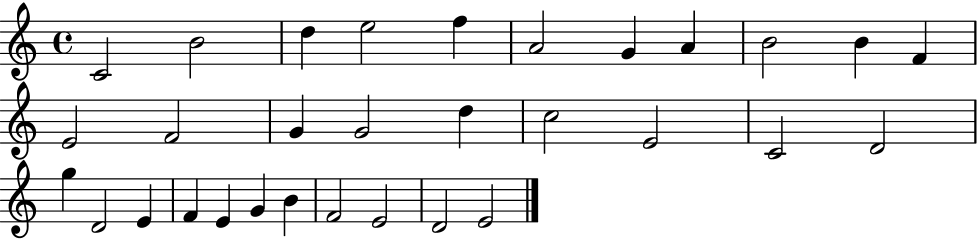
{
  \clef treble
  \time 4/4
  \defaultTimeSignature
  \key c \major
  c'2 b'2 | d''4 e''2 f''4 | a'2 g'4 a'4 | b'2 b'4 f'4 | \break e'2 f'2 | g'4 g'2 d''4 | c''2 e'2 | c'2 d'2 | \break g''4 d'2 e'4 | f'4 e'4 g'4 b'4 | f'2 e'2 | d'2 e'2 | \break \bar "|."
}